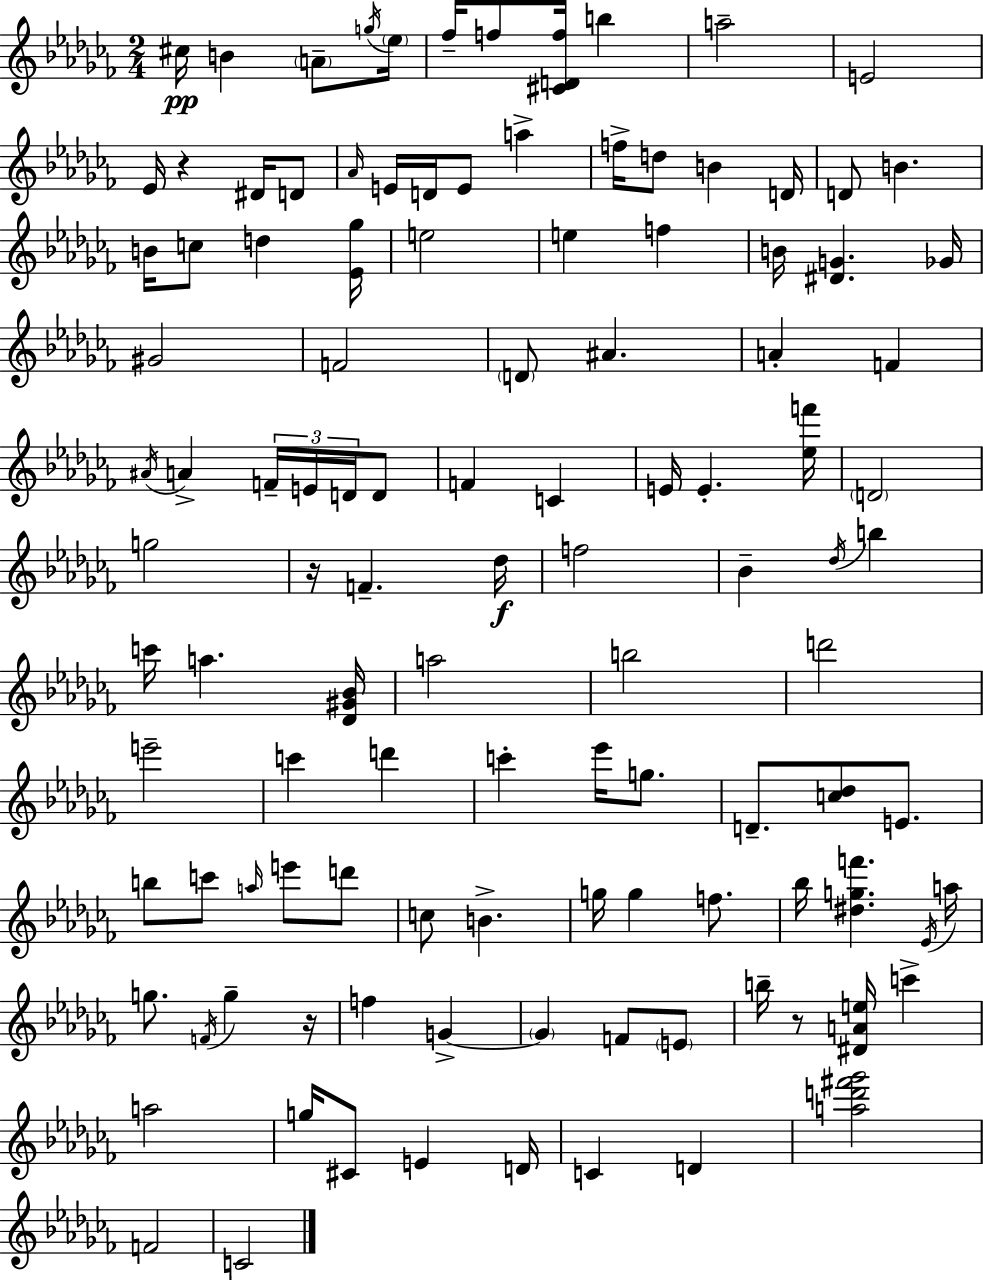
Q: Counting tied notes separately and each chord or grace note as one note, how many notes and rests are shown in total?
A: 114